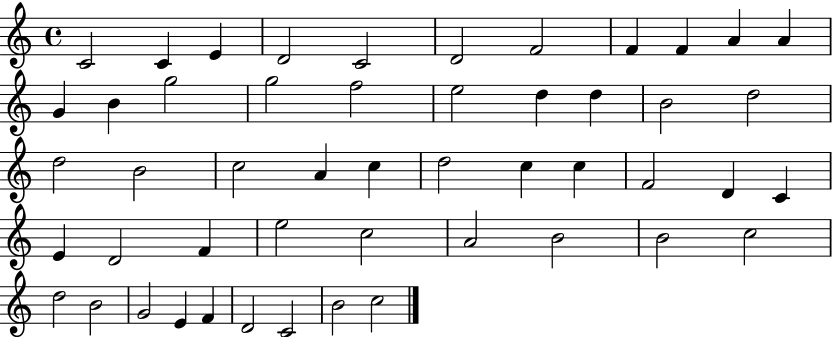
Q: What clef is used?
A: treble